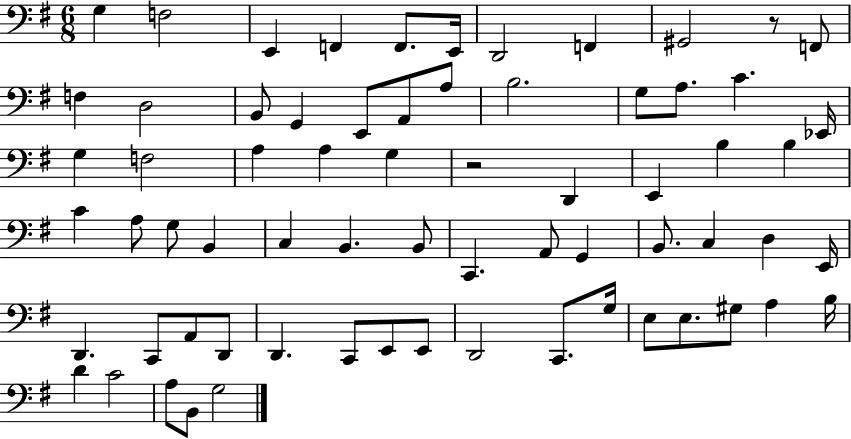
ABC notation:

X:1
T:
M:6/8
L:1/8
K:G clef=bass
G,2 =F,4 | E,,2 =F,,2 =F,,3/2 E,,/2 | D,,4 =F,,2 | ^G,,4 z =F,, |
=F,2 D,4 | B,, G,,2 E,, A,, A, | B,6 | G, A,3/2 C3 _E,,/2 |
G,2 =F,4 | A,2 A,2 G,2 | z4 D,,2 | E,,2 B,2 B,2 |
C2 A, G, B,,2 | C,2 B,,3 B,, | C,,3 A,, G,,2 | B,,3/2 C,2 D,2 E,,/2 |
D,,3 C,, A,, D,, | D,,3 C,, E,, E,, | D,,4 C,,3/2 G,/2 | E, E,3/2 ^G, A,2 B,/2 |
D2 C4 | A, B,, G,4 |]